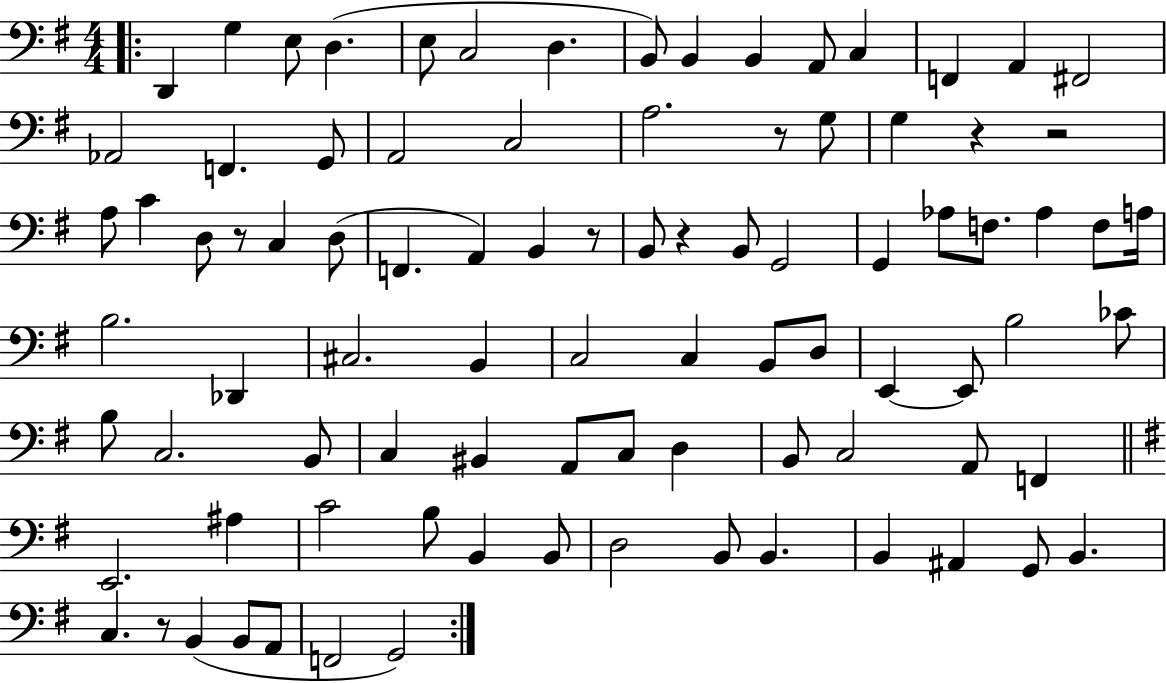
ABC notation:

X:1
T:
M:4/4
L:1/8
K:G clef=bass
|: D,,2 G,2 E, (D,3 | E, C,4 D,3 | B,,) B,,2 B,,2 A,, C,2 | =F,,2 A,,2 ^F,,4 |
_A,,4 =F,,3 G,, | A,,4 C,4 | A,6 z G, | G,2 z2 z4 |
A, C2 D, z C,2 (D, | =F,,3 A,,2) B,,2 z | B,, z2 B,, G,,4 | G,,2 _A, =F,3/2 _A,2 =F, =A,/2 |
B,6 _D,,2 | ^C,6 B,,2 | C,4 C,2 B,, D, | E,,2- E,, B,4 _C |
B, C,6 B,, | C,2 ^B,,2 A,, C, D,2 | B,, C,4 A,, =F,,2 ||
K:G clef=bass
E,,6 ^A,2 | C4 B, B,,2 B,, | D,4 B,, B,,3 | B,,2 ^A,,2 G,, B,,3 |
C,3 z (B,,2 B,, A,, | =F,,4 G,,4) :|